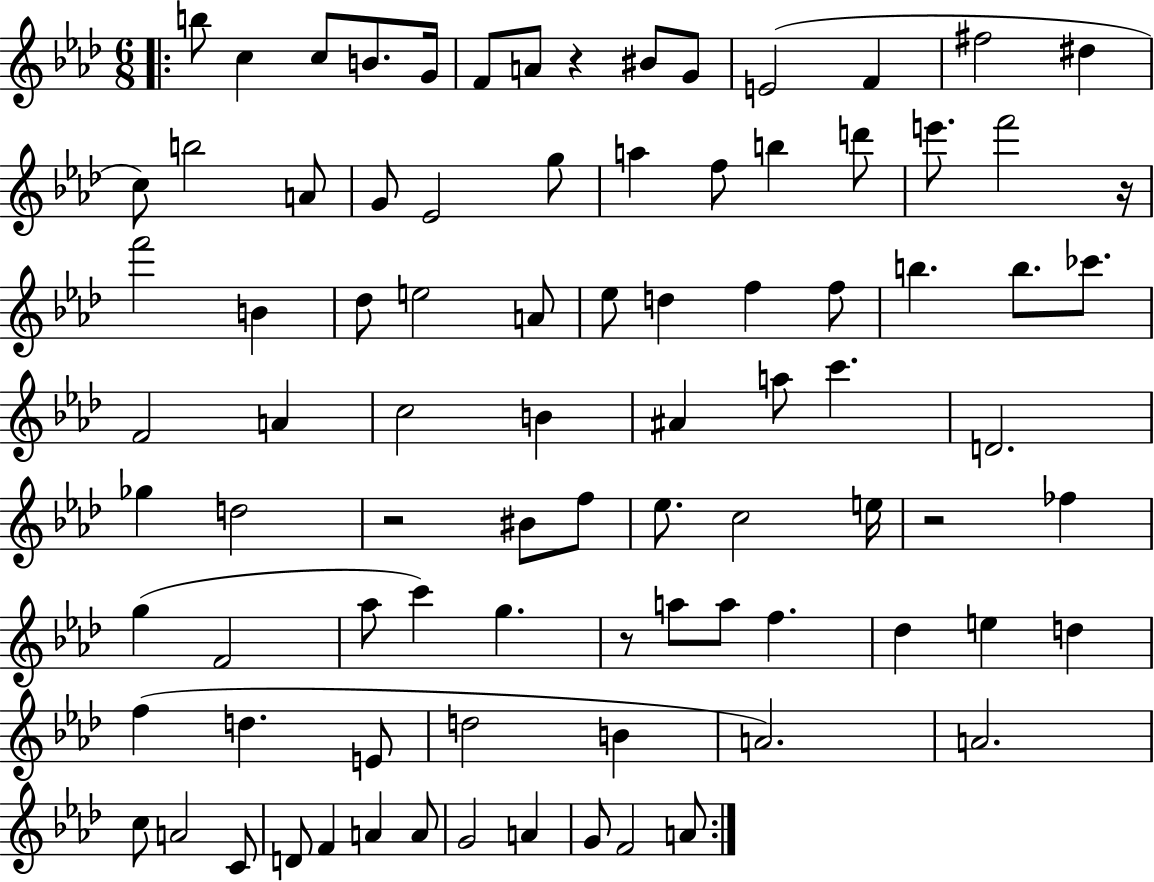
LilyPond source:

{
  \clef treble
  \numericTimeSignature
  \time 6/8
  \key aes \major
  \repeat volta 2 { \bar ".|:" b''8 c''4 c''8 b'8. g'16 | f'8 a'8 r4 bis'8 g'8 | e'2( f'4 | fis''2 dis''4 | \break c''8) b''2 a'8 | g'8 ees'2 g''8 | a''4 f''8 b''4 d'''8 | e'''8. f'''2 r16 | \break f'''2 b'4 | des''8 e''2 a'8 | ees''8 d''4 f''4 f''8 | b''4. b''8. ces'''8. | \break f'2 a'4 | c''2 b'4 | ais'4 a''8 c'''4. | d'2. | \break ges''4 d''2 | r2 bis'8 f''8 | ees''8. c''2 e''16 | r2 fes''4 | \break g''4( f'2 | aes''8 c'''4) g''4. | r8 a''8 a''8 f''4. | des''4 e''4 d''4 | \break f''4( d''4. e'8 | d''2 b'4 | a'2.) | a'2. | \break c''8 a'2 c'8 | d'8 f'4 a'4 a'8 | g'2 a'4 | g'8 f'2 a'8 | \break }
}